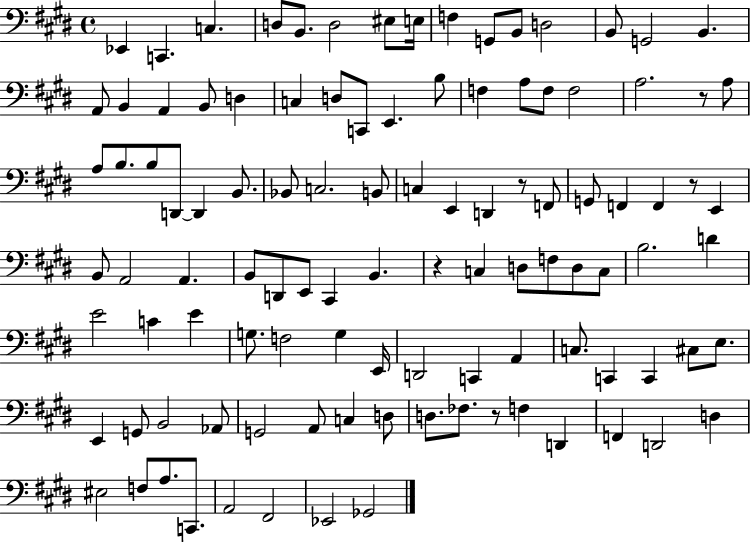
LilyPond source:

{
  \clef bass
  \time 4/4
  \defaultTimeSignature
  \key e \major
  ees,4 c,4. c4. | d8 b,8. d2 eis8 e16 | f4 g,8 b,8 d2 | b,8 g,2 b,4. | \break a,8 b,4 a,4 b,8 d4 | c4 d8 c,8 e,4. b8 | f4 a8 f8 f2 | a2. r8 a8 | \break a8 b8. b8 d,8~ d,4 b,8. | bes,8 c2. b,8 | c4 e,4 d,4 r8 f,8 | g,8 f,4 f,4 r8 e,4 | \break b,8 a,2 a,4. | b,8 d,8 e,8 cis,4 b,4. | r4 c4 d8 f8 d8 c8 | b2. d'4 | \break e'2 c'4 e'4 | g8. f2 g4 e,16 | d,2 c,4 a,4 | c8. c,4 c,4 cis8 e8. | \break e,4 g,8 b,2 aes,8 | g,2 a,8 c4 d8 | d8. fes8. r8 f4 d,4 | f,4 d,2 d4 | \break eis2 f8 a8. c,8. | a,2 fis,2 | ees,2 ges,2 | \bar "|."
}